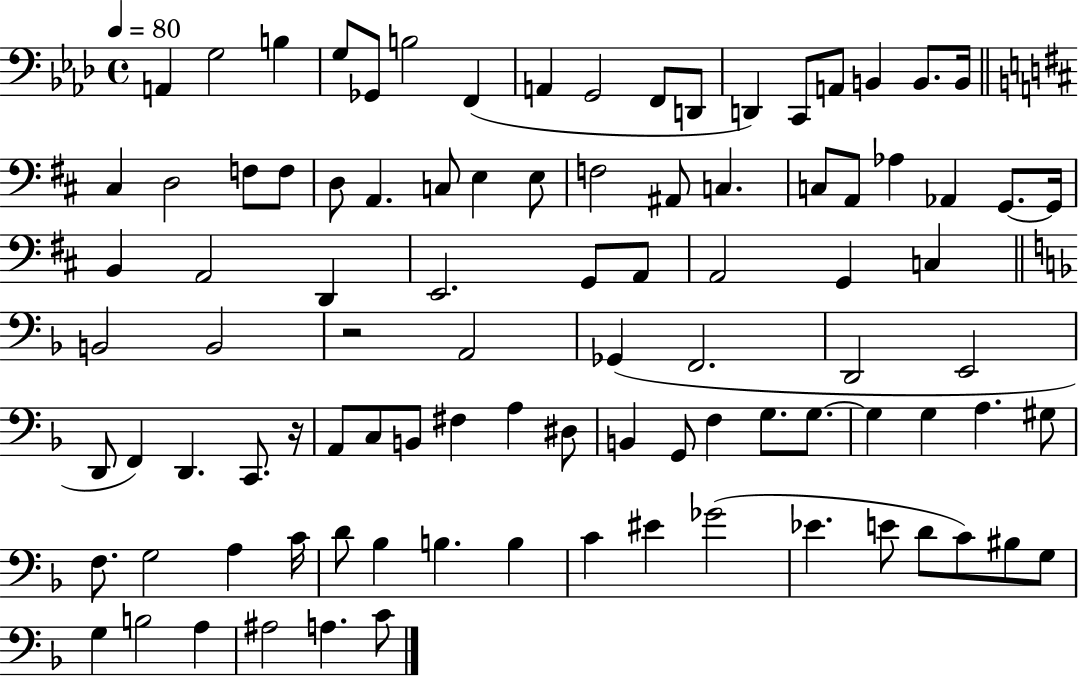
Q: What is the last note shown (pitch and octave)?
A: C4